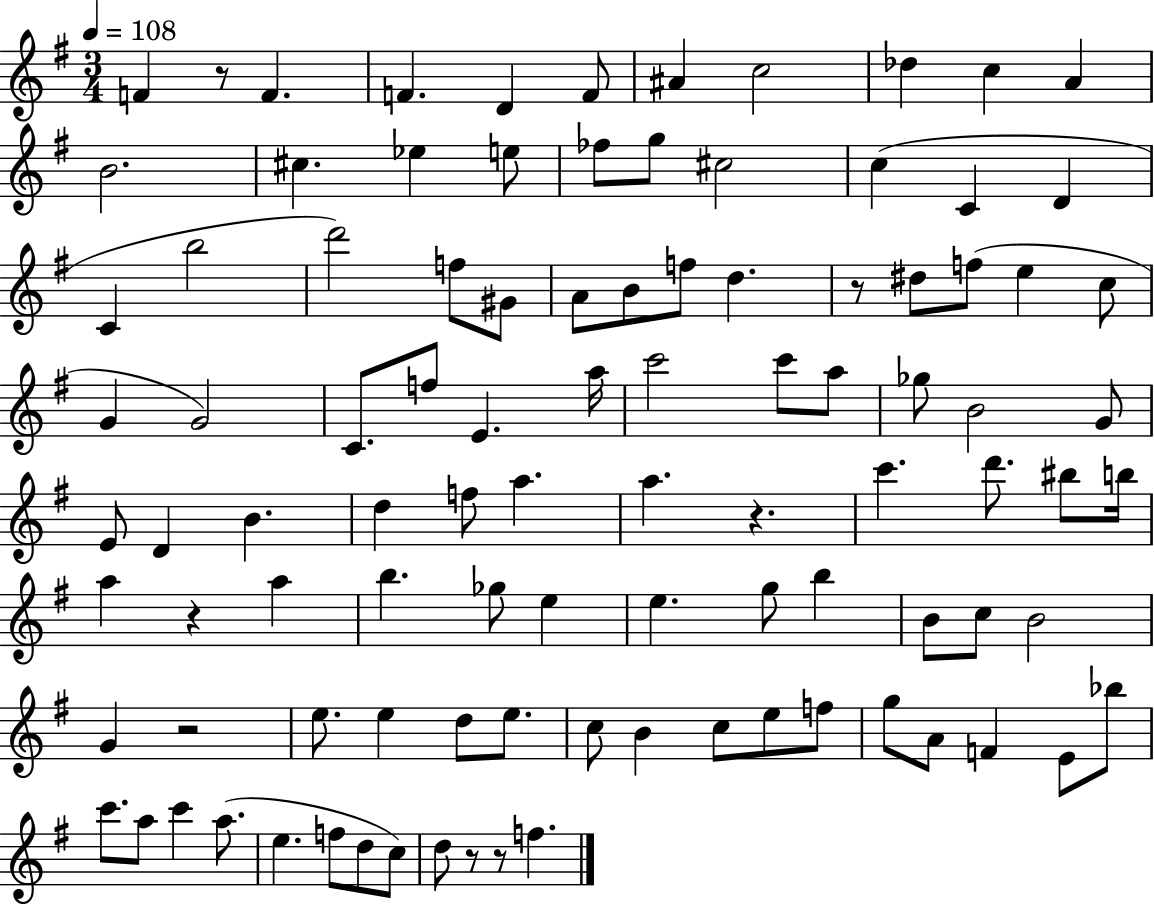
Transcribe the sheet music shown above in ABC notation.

X:1
T:
M:3/4
L:1/8
Q:1/4=108
K:G
=F2 z =F3 | =F3 D2 =F | ^A2 c4 | _d2 c2 A2 |
B6 | ^c3 _e2 =e | _f g ^c4 | (c2 C2 D2 |
C2 b4 | d'4) =f ^G | A B =f d3 | z ^d (=f e2 c |
G2 G4) | C3/2 =f E3 a/2 | c'4 c' a | _g B4 =G |
E D2 B3 | d2 =f a3 | a3 z3 | c'3 d'3/2 ^b =b/2 |
a2 z2 a2 | b3 _g e2 | e3 g b2 | B c B4 |
G2 z4 | e3/2 e2 d e3/2 | c B2 c e =f | g A =F2 E _b |
c'3/2 a c'2 (a3/2 | e3 =f d c) | d z z =f3 |]